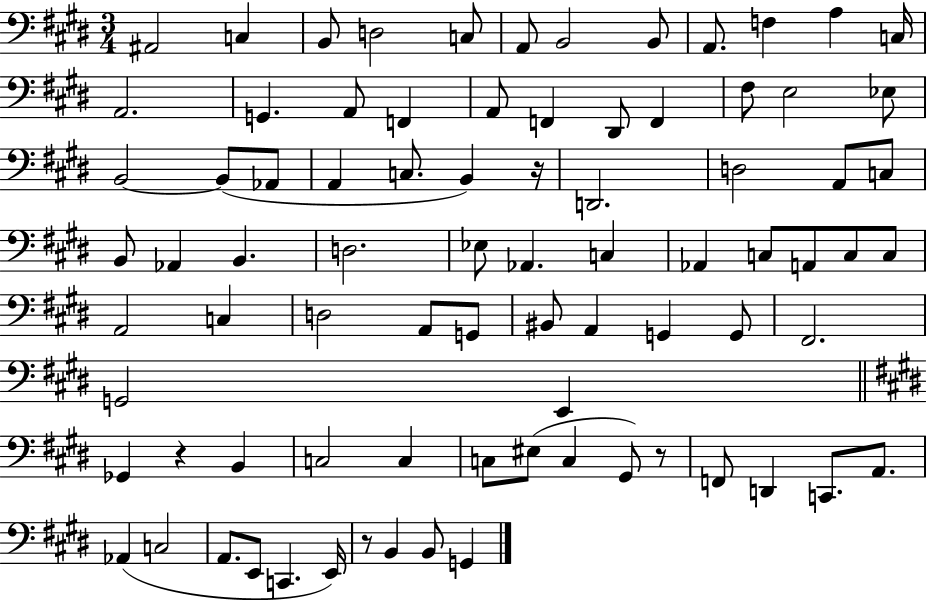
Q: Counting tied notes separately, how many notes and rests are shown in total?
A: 82